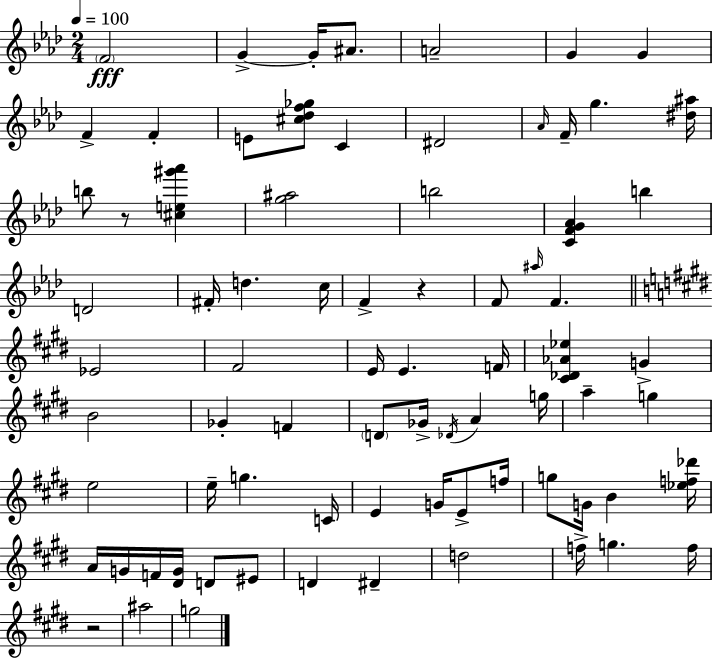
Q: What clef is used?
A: treble